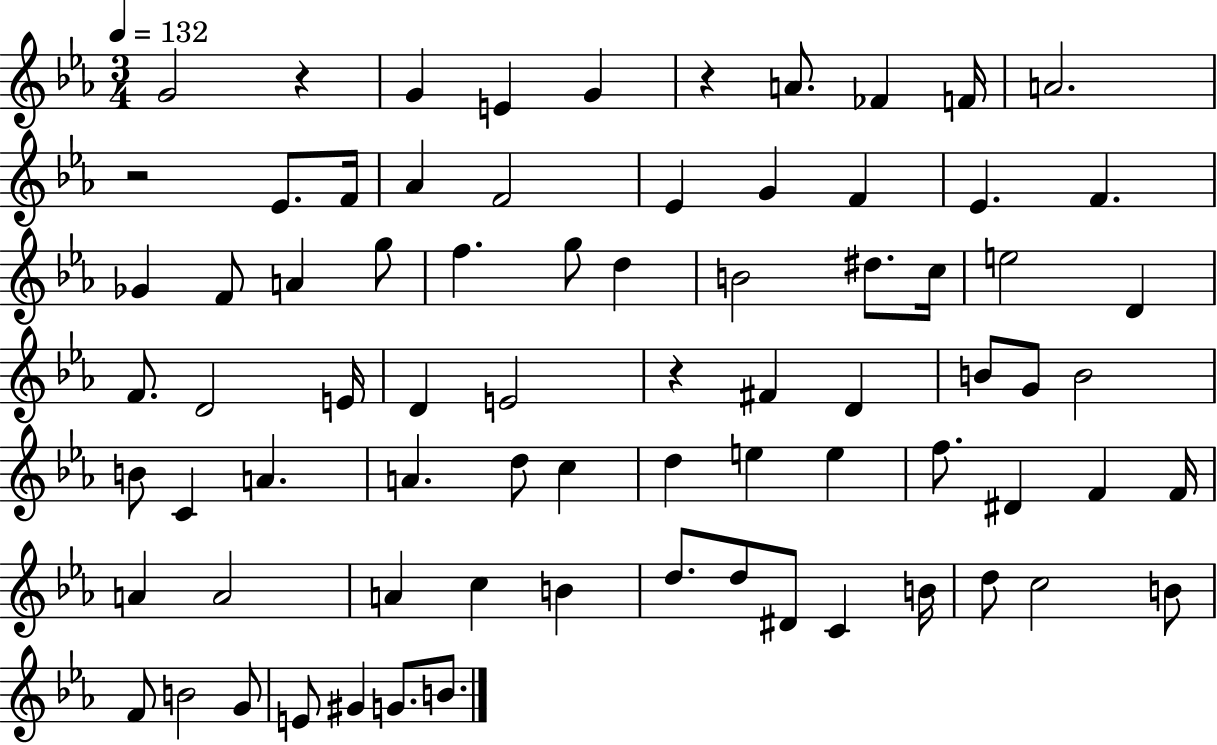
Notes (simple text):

G4/h R/q G4/q E4/q G4/q R/q A4/e. Fb4/q F4/s A4/h. R/h Eb4/e. F4/s Ab4/q F4/h Eb4/q G4/q F4/q Eb4/q. F4/q. Gb4/q F4/e A4/q G5/e F5/q. G5/e D5/q B4/h D#5/e. C5/s E5/h D4/q F4/e. D4/h E4/s D4/q E4/h R/q F#4/q D4/q B4/e G4/e B4/h B4/e C4/q A4/q. A4/q. D5/e C5/q D5/q E5/q E5/q F5/e. D#4/q F4/q F4/s A4/q A4/h A4/q C5/q B4/q D5/e. D5/e D#4/e C4/q B4/s D5/e C5/h B4/e F4/e B4/h G4/e E4/e G#4/q G4/e. B4/e.